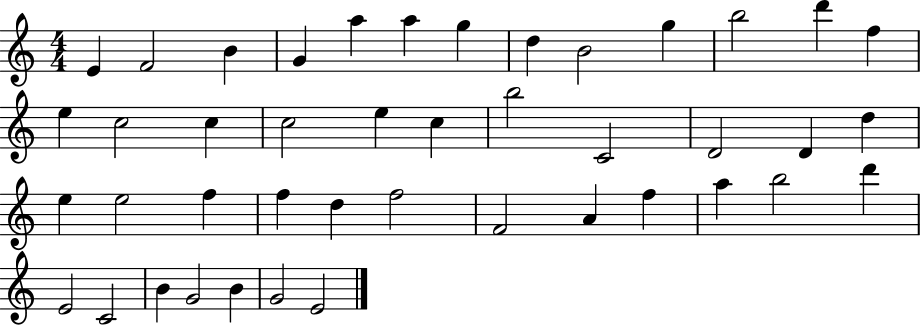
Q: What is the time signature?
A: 4/4